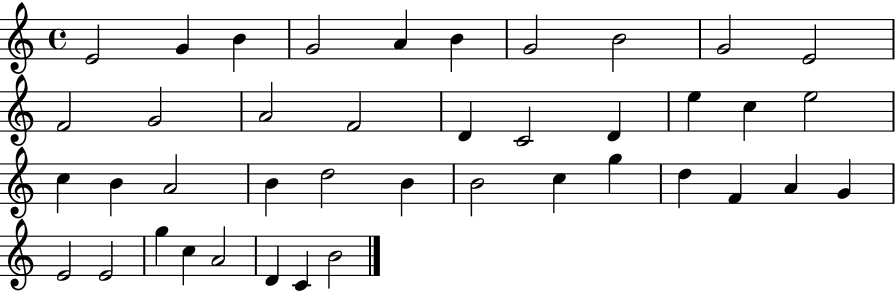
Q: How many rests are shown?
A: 0